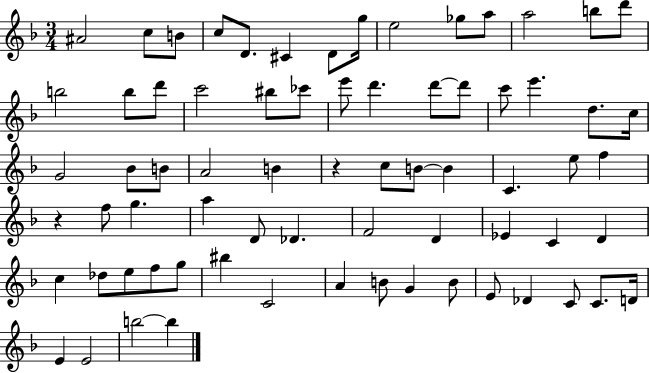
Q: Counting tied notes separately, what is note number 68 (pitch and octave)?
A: B5